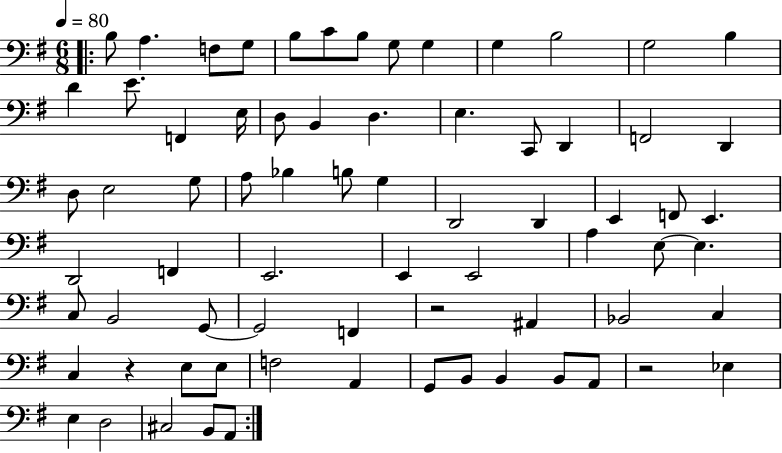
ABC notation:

X:1
T:
M:6/8
L:1/8
Q:1/4=80
K:G clef=bass
|: B, A,3 =F, G, | B, C B, G, G,2 | G,2 B,4 | G,4 B,2 |
D2 E3/2 =F,,2 E,/2 | D, B,,2 D,3 | E,3 C,, D,,2 | =F,,4 D,,2 |
D, E,4 G, | A, _B,2 =B, G,2 | D,,4 D,,2 | E,,2 =F,, E,,3 |
D,,4 =F,,2 | E,,6 | E,,2 E,,4 | A,2 E,- E,3 |
C, B,,4 G,,- | G,,4 =F,,2 | z4 ^A,,2 | _B,,4 C,2 |
C,2 z2 E, E, | =F,4 A,,2 | G,, B,, B,,2 B,, A,, | z4 _E,2 |
E,2 D,4 | ^C,4 B,, A,, :|